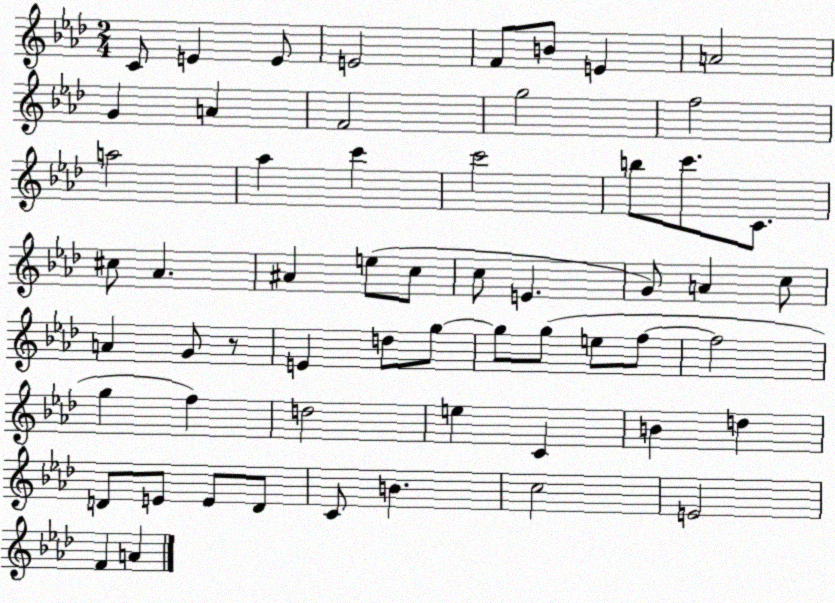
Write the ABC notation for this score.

X:1
T:
M:2/4
L:1/8
K:Ab
C =E2 =E | =E4 | F =B =E2 | =A4 |
G2 =A2 | F4 | g4 | f4 |
=a4 | a2 c'2 | c'4 | =b c'3/2 C3/2 |
^c A3 | ^A2 (=e c | c =E3 | G) =A2 c |
=A2 G z | =E2 =d g- | g (g =e f- | f4 |
g2 f2) | =d4 | =e2 C2 | =B2 =d2 |
=D =E =E =D | C =B3 | c4 | =E4 |
F2 =A2 |]